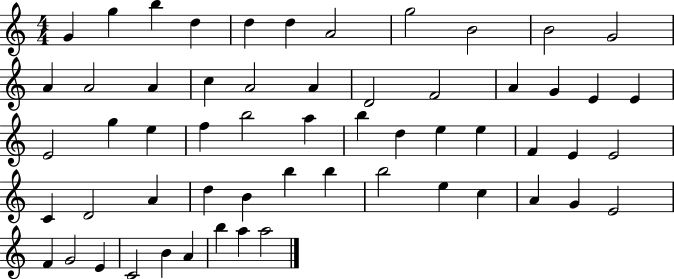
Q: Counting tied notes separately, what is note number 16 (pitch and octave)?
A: A4